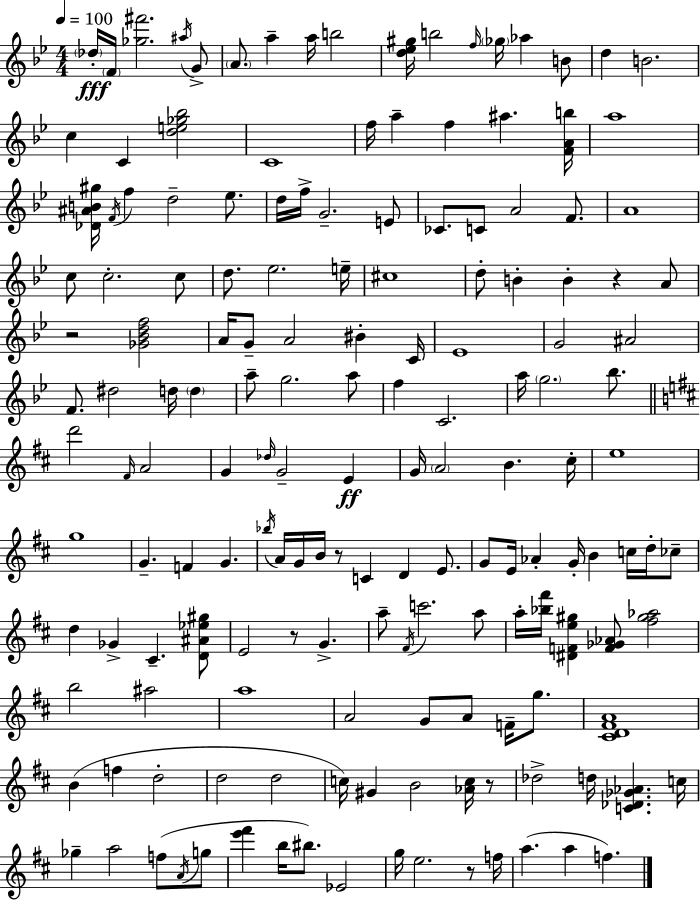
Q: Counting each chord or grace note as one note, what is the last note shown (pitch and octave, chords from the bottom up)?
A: F5